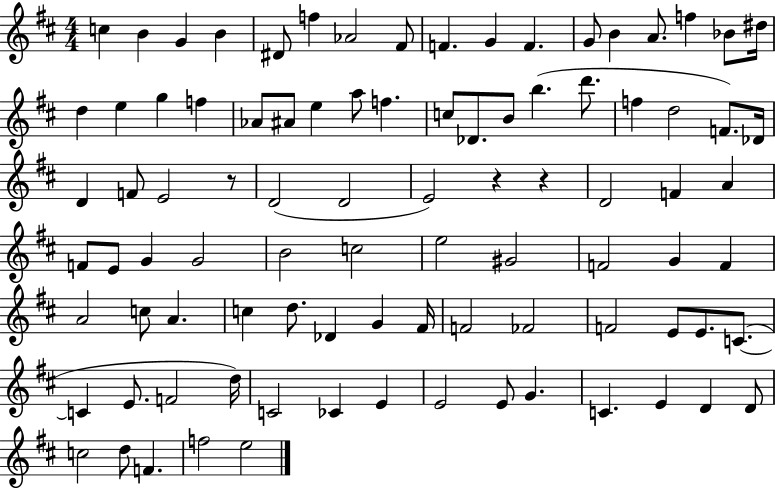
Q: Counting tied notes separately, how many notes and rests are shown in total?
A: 91